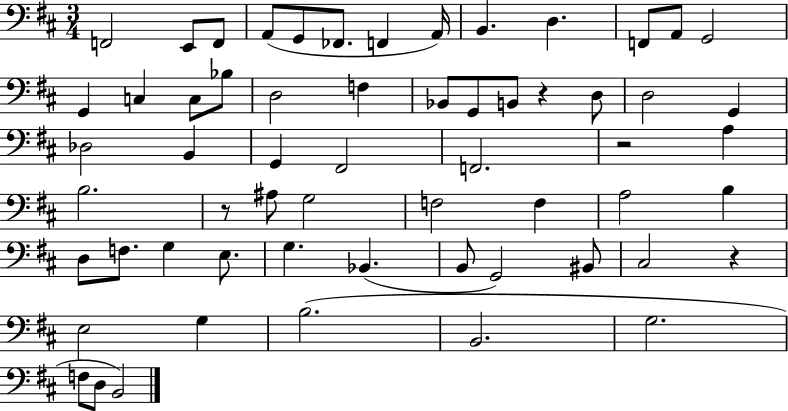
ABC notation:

X:1
T:
M:3/4
L:1/8
K:D clef=bass
=F,,4 E,, =F,, | (A,, G,, _F,,3/2 =F,,2 A,,/2) | B,,3 D,3 | =F,, A,, G,,4 |
G,,2 =C,2 =C, _B, | D,4 =F,2 | _B,, G,, =B,, z2 D, | D,4 G,,2 |
_D,4 B,,2 | G,,2 F,,4 | =F,,6 | z4 A,2 |
B,6 | z ^A, G,4 | =F,4 =F,2 | A,4 B,2 |
D, =F,3/2 G,2 E,3/2 | G,3 (_B,,3 | B,, G,,4) ^B,, | C,4 z2 |
E,4 G,2 | (B,6 | B,,6 | G,6 |
=F, D, B,,4) |]